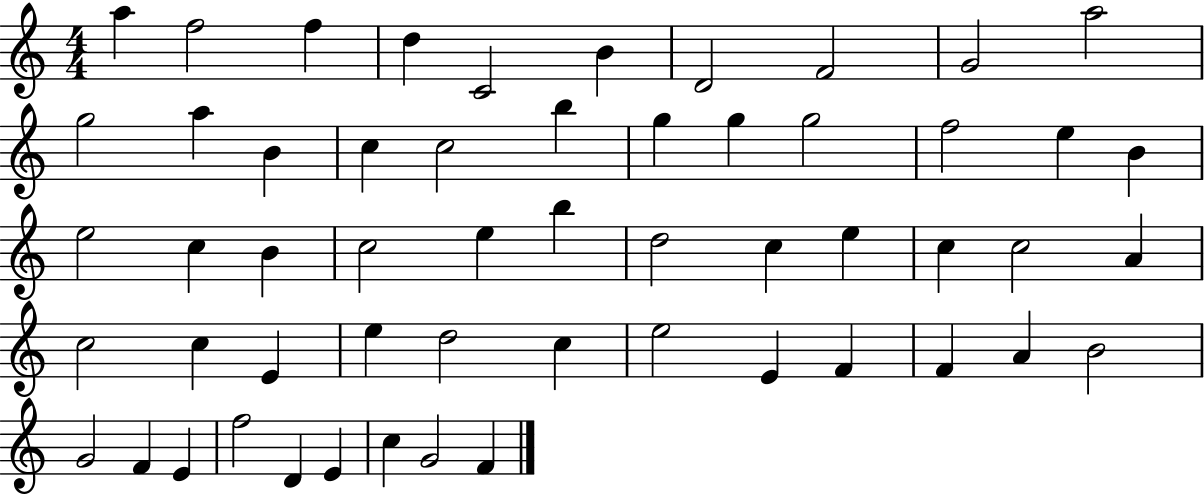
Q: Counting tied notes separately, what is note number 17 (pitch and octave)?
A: G5